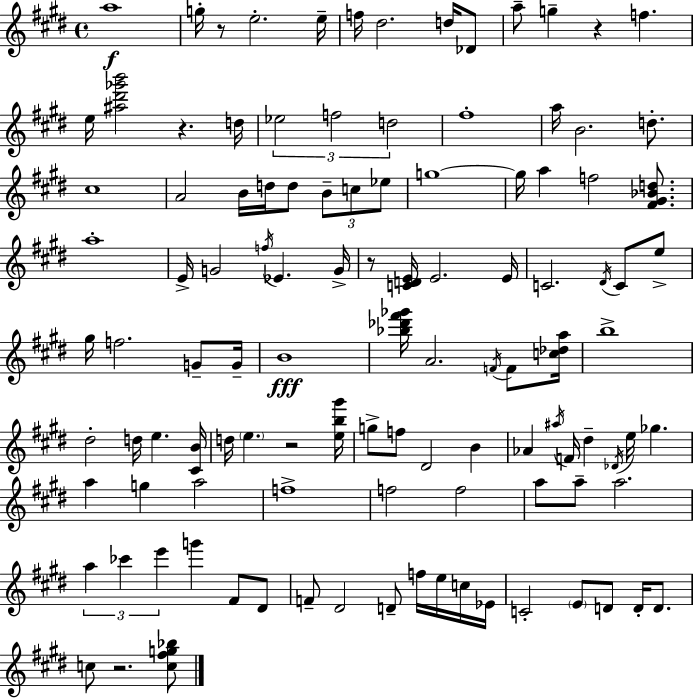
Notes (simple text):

A5/w G5/s R/e E5/h. E5/s F5/s D#5/h. D5/s Db4/e A5/e G5/q R/q F5/q. E5/s [A#5,D#6,Gb6,B6]/h R/q. D5/s 3(Eb5/h F5/h D5/h) F#5/w A5/s B4/h. D5/e. C#5/w A4/h B4/s D5/s D5/e 3(B4/e C5/e Eb5/e) G5/w G5/s A5/q F5/h [F#4,G#4,Bb4,D5]/e. A5/w E4/s G4/h {F5/s} Eb4/q. G4/s R/e [C4,D4,E4]/s E4/h. E4/s C4/h. {D#4/s} C4/e E5/e G#5/s F5/h. G4/e G4/s B4/w [Bb5,Db6,F#6,Gb6]/s A4/h. {F4/s} F4/e [C5,Db5,A5]/s B5/w D#5/h D5/s E5/q. [C#4,B4]/s D5/s E5/q. R/h [E5,B5,G#6]/s G5/e F5/e D#4/h B4/q Ab4/q {A#5/s} F4/s D#5/q {Db4/s} E5/s Gb5/q. A5/q G5/q A5/h F5/w F5/h F5/h A5/e A5/e A5/h. 3(A5/q Cb6/q E6/q) G6/q F#4/e D#4/e F4/e D#4/h D4/e F5/s E5/s C5/s Eb4/s C4/h E4/e D4/e D4/s D4/e. C5/e R/h. [C5,F#5,G5,Bb5]/e